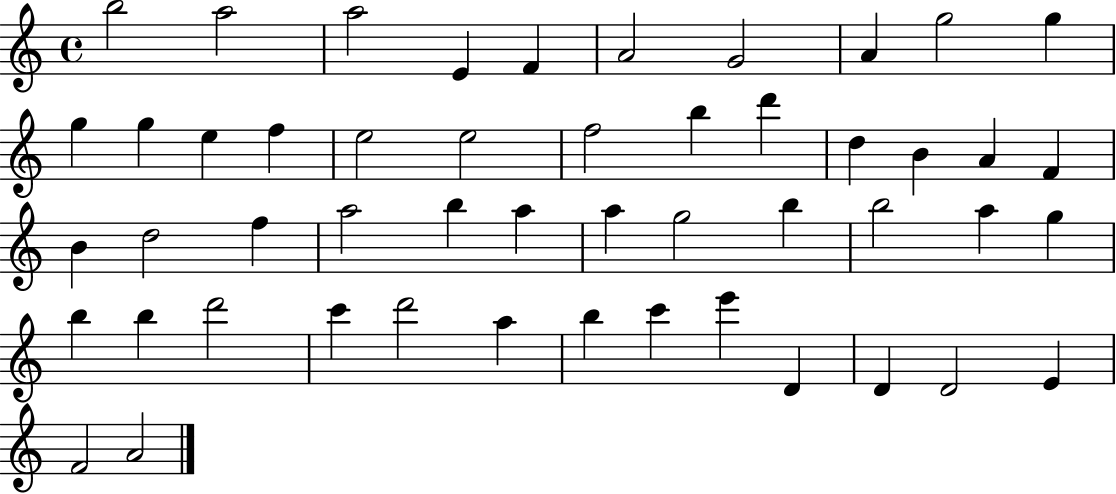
B5/h A5/h A5/h E4/q F4/q A4/h G4/h A4/q G5/h G5/q G5/q G5/q E5/q F5/q E5/h E5/h F5/h B5/q D6/q D5/q B4/q A4/q F4/q B4/q D5/h F5/q A5/h B5/q A5/q A5/q G5/h B5/q B5/h A5/q G5/q B5/q B5/q D6/h C6/q D6/h A5/q B5/q C6/q E6/q D4/q D4/q D4/h E4/q F4/h A4/h